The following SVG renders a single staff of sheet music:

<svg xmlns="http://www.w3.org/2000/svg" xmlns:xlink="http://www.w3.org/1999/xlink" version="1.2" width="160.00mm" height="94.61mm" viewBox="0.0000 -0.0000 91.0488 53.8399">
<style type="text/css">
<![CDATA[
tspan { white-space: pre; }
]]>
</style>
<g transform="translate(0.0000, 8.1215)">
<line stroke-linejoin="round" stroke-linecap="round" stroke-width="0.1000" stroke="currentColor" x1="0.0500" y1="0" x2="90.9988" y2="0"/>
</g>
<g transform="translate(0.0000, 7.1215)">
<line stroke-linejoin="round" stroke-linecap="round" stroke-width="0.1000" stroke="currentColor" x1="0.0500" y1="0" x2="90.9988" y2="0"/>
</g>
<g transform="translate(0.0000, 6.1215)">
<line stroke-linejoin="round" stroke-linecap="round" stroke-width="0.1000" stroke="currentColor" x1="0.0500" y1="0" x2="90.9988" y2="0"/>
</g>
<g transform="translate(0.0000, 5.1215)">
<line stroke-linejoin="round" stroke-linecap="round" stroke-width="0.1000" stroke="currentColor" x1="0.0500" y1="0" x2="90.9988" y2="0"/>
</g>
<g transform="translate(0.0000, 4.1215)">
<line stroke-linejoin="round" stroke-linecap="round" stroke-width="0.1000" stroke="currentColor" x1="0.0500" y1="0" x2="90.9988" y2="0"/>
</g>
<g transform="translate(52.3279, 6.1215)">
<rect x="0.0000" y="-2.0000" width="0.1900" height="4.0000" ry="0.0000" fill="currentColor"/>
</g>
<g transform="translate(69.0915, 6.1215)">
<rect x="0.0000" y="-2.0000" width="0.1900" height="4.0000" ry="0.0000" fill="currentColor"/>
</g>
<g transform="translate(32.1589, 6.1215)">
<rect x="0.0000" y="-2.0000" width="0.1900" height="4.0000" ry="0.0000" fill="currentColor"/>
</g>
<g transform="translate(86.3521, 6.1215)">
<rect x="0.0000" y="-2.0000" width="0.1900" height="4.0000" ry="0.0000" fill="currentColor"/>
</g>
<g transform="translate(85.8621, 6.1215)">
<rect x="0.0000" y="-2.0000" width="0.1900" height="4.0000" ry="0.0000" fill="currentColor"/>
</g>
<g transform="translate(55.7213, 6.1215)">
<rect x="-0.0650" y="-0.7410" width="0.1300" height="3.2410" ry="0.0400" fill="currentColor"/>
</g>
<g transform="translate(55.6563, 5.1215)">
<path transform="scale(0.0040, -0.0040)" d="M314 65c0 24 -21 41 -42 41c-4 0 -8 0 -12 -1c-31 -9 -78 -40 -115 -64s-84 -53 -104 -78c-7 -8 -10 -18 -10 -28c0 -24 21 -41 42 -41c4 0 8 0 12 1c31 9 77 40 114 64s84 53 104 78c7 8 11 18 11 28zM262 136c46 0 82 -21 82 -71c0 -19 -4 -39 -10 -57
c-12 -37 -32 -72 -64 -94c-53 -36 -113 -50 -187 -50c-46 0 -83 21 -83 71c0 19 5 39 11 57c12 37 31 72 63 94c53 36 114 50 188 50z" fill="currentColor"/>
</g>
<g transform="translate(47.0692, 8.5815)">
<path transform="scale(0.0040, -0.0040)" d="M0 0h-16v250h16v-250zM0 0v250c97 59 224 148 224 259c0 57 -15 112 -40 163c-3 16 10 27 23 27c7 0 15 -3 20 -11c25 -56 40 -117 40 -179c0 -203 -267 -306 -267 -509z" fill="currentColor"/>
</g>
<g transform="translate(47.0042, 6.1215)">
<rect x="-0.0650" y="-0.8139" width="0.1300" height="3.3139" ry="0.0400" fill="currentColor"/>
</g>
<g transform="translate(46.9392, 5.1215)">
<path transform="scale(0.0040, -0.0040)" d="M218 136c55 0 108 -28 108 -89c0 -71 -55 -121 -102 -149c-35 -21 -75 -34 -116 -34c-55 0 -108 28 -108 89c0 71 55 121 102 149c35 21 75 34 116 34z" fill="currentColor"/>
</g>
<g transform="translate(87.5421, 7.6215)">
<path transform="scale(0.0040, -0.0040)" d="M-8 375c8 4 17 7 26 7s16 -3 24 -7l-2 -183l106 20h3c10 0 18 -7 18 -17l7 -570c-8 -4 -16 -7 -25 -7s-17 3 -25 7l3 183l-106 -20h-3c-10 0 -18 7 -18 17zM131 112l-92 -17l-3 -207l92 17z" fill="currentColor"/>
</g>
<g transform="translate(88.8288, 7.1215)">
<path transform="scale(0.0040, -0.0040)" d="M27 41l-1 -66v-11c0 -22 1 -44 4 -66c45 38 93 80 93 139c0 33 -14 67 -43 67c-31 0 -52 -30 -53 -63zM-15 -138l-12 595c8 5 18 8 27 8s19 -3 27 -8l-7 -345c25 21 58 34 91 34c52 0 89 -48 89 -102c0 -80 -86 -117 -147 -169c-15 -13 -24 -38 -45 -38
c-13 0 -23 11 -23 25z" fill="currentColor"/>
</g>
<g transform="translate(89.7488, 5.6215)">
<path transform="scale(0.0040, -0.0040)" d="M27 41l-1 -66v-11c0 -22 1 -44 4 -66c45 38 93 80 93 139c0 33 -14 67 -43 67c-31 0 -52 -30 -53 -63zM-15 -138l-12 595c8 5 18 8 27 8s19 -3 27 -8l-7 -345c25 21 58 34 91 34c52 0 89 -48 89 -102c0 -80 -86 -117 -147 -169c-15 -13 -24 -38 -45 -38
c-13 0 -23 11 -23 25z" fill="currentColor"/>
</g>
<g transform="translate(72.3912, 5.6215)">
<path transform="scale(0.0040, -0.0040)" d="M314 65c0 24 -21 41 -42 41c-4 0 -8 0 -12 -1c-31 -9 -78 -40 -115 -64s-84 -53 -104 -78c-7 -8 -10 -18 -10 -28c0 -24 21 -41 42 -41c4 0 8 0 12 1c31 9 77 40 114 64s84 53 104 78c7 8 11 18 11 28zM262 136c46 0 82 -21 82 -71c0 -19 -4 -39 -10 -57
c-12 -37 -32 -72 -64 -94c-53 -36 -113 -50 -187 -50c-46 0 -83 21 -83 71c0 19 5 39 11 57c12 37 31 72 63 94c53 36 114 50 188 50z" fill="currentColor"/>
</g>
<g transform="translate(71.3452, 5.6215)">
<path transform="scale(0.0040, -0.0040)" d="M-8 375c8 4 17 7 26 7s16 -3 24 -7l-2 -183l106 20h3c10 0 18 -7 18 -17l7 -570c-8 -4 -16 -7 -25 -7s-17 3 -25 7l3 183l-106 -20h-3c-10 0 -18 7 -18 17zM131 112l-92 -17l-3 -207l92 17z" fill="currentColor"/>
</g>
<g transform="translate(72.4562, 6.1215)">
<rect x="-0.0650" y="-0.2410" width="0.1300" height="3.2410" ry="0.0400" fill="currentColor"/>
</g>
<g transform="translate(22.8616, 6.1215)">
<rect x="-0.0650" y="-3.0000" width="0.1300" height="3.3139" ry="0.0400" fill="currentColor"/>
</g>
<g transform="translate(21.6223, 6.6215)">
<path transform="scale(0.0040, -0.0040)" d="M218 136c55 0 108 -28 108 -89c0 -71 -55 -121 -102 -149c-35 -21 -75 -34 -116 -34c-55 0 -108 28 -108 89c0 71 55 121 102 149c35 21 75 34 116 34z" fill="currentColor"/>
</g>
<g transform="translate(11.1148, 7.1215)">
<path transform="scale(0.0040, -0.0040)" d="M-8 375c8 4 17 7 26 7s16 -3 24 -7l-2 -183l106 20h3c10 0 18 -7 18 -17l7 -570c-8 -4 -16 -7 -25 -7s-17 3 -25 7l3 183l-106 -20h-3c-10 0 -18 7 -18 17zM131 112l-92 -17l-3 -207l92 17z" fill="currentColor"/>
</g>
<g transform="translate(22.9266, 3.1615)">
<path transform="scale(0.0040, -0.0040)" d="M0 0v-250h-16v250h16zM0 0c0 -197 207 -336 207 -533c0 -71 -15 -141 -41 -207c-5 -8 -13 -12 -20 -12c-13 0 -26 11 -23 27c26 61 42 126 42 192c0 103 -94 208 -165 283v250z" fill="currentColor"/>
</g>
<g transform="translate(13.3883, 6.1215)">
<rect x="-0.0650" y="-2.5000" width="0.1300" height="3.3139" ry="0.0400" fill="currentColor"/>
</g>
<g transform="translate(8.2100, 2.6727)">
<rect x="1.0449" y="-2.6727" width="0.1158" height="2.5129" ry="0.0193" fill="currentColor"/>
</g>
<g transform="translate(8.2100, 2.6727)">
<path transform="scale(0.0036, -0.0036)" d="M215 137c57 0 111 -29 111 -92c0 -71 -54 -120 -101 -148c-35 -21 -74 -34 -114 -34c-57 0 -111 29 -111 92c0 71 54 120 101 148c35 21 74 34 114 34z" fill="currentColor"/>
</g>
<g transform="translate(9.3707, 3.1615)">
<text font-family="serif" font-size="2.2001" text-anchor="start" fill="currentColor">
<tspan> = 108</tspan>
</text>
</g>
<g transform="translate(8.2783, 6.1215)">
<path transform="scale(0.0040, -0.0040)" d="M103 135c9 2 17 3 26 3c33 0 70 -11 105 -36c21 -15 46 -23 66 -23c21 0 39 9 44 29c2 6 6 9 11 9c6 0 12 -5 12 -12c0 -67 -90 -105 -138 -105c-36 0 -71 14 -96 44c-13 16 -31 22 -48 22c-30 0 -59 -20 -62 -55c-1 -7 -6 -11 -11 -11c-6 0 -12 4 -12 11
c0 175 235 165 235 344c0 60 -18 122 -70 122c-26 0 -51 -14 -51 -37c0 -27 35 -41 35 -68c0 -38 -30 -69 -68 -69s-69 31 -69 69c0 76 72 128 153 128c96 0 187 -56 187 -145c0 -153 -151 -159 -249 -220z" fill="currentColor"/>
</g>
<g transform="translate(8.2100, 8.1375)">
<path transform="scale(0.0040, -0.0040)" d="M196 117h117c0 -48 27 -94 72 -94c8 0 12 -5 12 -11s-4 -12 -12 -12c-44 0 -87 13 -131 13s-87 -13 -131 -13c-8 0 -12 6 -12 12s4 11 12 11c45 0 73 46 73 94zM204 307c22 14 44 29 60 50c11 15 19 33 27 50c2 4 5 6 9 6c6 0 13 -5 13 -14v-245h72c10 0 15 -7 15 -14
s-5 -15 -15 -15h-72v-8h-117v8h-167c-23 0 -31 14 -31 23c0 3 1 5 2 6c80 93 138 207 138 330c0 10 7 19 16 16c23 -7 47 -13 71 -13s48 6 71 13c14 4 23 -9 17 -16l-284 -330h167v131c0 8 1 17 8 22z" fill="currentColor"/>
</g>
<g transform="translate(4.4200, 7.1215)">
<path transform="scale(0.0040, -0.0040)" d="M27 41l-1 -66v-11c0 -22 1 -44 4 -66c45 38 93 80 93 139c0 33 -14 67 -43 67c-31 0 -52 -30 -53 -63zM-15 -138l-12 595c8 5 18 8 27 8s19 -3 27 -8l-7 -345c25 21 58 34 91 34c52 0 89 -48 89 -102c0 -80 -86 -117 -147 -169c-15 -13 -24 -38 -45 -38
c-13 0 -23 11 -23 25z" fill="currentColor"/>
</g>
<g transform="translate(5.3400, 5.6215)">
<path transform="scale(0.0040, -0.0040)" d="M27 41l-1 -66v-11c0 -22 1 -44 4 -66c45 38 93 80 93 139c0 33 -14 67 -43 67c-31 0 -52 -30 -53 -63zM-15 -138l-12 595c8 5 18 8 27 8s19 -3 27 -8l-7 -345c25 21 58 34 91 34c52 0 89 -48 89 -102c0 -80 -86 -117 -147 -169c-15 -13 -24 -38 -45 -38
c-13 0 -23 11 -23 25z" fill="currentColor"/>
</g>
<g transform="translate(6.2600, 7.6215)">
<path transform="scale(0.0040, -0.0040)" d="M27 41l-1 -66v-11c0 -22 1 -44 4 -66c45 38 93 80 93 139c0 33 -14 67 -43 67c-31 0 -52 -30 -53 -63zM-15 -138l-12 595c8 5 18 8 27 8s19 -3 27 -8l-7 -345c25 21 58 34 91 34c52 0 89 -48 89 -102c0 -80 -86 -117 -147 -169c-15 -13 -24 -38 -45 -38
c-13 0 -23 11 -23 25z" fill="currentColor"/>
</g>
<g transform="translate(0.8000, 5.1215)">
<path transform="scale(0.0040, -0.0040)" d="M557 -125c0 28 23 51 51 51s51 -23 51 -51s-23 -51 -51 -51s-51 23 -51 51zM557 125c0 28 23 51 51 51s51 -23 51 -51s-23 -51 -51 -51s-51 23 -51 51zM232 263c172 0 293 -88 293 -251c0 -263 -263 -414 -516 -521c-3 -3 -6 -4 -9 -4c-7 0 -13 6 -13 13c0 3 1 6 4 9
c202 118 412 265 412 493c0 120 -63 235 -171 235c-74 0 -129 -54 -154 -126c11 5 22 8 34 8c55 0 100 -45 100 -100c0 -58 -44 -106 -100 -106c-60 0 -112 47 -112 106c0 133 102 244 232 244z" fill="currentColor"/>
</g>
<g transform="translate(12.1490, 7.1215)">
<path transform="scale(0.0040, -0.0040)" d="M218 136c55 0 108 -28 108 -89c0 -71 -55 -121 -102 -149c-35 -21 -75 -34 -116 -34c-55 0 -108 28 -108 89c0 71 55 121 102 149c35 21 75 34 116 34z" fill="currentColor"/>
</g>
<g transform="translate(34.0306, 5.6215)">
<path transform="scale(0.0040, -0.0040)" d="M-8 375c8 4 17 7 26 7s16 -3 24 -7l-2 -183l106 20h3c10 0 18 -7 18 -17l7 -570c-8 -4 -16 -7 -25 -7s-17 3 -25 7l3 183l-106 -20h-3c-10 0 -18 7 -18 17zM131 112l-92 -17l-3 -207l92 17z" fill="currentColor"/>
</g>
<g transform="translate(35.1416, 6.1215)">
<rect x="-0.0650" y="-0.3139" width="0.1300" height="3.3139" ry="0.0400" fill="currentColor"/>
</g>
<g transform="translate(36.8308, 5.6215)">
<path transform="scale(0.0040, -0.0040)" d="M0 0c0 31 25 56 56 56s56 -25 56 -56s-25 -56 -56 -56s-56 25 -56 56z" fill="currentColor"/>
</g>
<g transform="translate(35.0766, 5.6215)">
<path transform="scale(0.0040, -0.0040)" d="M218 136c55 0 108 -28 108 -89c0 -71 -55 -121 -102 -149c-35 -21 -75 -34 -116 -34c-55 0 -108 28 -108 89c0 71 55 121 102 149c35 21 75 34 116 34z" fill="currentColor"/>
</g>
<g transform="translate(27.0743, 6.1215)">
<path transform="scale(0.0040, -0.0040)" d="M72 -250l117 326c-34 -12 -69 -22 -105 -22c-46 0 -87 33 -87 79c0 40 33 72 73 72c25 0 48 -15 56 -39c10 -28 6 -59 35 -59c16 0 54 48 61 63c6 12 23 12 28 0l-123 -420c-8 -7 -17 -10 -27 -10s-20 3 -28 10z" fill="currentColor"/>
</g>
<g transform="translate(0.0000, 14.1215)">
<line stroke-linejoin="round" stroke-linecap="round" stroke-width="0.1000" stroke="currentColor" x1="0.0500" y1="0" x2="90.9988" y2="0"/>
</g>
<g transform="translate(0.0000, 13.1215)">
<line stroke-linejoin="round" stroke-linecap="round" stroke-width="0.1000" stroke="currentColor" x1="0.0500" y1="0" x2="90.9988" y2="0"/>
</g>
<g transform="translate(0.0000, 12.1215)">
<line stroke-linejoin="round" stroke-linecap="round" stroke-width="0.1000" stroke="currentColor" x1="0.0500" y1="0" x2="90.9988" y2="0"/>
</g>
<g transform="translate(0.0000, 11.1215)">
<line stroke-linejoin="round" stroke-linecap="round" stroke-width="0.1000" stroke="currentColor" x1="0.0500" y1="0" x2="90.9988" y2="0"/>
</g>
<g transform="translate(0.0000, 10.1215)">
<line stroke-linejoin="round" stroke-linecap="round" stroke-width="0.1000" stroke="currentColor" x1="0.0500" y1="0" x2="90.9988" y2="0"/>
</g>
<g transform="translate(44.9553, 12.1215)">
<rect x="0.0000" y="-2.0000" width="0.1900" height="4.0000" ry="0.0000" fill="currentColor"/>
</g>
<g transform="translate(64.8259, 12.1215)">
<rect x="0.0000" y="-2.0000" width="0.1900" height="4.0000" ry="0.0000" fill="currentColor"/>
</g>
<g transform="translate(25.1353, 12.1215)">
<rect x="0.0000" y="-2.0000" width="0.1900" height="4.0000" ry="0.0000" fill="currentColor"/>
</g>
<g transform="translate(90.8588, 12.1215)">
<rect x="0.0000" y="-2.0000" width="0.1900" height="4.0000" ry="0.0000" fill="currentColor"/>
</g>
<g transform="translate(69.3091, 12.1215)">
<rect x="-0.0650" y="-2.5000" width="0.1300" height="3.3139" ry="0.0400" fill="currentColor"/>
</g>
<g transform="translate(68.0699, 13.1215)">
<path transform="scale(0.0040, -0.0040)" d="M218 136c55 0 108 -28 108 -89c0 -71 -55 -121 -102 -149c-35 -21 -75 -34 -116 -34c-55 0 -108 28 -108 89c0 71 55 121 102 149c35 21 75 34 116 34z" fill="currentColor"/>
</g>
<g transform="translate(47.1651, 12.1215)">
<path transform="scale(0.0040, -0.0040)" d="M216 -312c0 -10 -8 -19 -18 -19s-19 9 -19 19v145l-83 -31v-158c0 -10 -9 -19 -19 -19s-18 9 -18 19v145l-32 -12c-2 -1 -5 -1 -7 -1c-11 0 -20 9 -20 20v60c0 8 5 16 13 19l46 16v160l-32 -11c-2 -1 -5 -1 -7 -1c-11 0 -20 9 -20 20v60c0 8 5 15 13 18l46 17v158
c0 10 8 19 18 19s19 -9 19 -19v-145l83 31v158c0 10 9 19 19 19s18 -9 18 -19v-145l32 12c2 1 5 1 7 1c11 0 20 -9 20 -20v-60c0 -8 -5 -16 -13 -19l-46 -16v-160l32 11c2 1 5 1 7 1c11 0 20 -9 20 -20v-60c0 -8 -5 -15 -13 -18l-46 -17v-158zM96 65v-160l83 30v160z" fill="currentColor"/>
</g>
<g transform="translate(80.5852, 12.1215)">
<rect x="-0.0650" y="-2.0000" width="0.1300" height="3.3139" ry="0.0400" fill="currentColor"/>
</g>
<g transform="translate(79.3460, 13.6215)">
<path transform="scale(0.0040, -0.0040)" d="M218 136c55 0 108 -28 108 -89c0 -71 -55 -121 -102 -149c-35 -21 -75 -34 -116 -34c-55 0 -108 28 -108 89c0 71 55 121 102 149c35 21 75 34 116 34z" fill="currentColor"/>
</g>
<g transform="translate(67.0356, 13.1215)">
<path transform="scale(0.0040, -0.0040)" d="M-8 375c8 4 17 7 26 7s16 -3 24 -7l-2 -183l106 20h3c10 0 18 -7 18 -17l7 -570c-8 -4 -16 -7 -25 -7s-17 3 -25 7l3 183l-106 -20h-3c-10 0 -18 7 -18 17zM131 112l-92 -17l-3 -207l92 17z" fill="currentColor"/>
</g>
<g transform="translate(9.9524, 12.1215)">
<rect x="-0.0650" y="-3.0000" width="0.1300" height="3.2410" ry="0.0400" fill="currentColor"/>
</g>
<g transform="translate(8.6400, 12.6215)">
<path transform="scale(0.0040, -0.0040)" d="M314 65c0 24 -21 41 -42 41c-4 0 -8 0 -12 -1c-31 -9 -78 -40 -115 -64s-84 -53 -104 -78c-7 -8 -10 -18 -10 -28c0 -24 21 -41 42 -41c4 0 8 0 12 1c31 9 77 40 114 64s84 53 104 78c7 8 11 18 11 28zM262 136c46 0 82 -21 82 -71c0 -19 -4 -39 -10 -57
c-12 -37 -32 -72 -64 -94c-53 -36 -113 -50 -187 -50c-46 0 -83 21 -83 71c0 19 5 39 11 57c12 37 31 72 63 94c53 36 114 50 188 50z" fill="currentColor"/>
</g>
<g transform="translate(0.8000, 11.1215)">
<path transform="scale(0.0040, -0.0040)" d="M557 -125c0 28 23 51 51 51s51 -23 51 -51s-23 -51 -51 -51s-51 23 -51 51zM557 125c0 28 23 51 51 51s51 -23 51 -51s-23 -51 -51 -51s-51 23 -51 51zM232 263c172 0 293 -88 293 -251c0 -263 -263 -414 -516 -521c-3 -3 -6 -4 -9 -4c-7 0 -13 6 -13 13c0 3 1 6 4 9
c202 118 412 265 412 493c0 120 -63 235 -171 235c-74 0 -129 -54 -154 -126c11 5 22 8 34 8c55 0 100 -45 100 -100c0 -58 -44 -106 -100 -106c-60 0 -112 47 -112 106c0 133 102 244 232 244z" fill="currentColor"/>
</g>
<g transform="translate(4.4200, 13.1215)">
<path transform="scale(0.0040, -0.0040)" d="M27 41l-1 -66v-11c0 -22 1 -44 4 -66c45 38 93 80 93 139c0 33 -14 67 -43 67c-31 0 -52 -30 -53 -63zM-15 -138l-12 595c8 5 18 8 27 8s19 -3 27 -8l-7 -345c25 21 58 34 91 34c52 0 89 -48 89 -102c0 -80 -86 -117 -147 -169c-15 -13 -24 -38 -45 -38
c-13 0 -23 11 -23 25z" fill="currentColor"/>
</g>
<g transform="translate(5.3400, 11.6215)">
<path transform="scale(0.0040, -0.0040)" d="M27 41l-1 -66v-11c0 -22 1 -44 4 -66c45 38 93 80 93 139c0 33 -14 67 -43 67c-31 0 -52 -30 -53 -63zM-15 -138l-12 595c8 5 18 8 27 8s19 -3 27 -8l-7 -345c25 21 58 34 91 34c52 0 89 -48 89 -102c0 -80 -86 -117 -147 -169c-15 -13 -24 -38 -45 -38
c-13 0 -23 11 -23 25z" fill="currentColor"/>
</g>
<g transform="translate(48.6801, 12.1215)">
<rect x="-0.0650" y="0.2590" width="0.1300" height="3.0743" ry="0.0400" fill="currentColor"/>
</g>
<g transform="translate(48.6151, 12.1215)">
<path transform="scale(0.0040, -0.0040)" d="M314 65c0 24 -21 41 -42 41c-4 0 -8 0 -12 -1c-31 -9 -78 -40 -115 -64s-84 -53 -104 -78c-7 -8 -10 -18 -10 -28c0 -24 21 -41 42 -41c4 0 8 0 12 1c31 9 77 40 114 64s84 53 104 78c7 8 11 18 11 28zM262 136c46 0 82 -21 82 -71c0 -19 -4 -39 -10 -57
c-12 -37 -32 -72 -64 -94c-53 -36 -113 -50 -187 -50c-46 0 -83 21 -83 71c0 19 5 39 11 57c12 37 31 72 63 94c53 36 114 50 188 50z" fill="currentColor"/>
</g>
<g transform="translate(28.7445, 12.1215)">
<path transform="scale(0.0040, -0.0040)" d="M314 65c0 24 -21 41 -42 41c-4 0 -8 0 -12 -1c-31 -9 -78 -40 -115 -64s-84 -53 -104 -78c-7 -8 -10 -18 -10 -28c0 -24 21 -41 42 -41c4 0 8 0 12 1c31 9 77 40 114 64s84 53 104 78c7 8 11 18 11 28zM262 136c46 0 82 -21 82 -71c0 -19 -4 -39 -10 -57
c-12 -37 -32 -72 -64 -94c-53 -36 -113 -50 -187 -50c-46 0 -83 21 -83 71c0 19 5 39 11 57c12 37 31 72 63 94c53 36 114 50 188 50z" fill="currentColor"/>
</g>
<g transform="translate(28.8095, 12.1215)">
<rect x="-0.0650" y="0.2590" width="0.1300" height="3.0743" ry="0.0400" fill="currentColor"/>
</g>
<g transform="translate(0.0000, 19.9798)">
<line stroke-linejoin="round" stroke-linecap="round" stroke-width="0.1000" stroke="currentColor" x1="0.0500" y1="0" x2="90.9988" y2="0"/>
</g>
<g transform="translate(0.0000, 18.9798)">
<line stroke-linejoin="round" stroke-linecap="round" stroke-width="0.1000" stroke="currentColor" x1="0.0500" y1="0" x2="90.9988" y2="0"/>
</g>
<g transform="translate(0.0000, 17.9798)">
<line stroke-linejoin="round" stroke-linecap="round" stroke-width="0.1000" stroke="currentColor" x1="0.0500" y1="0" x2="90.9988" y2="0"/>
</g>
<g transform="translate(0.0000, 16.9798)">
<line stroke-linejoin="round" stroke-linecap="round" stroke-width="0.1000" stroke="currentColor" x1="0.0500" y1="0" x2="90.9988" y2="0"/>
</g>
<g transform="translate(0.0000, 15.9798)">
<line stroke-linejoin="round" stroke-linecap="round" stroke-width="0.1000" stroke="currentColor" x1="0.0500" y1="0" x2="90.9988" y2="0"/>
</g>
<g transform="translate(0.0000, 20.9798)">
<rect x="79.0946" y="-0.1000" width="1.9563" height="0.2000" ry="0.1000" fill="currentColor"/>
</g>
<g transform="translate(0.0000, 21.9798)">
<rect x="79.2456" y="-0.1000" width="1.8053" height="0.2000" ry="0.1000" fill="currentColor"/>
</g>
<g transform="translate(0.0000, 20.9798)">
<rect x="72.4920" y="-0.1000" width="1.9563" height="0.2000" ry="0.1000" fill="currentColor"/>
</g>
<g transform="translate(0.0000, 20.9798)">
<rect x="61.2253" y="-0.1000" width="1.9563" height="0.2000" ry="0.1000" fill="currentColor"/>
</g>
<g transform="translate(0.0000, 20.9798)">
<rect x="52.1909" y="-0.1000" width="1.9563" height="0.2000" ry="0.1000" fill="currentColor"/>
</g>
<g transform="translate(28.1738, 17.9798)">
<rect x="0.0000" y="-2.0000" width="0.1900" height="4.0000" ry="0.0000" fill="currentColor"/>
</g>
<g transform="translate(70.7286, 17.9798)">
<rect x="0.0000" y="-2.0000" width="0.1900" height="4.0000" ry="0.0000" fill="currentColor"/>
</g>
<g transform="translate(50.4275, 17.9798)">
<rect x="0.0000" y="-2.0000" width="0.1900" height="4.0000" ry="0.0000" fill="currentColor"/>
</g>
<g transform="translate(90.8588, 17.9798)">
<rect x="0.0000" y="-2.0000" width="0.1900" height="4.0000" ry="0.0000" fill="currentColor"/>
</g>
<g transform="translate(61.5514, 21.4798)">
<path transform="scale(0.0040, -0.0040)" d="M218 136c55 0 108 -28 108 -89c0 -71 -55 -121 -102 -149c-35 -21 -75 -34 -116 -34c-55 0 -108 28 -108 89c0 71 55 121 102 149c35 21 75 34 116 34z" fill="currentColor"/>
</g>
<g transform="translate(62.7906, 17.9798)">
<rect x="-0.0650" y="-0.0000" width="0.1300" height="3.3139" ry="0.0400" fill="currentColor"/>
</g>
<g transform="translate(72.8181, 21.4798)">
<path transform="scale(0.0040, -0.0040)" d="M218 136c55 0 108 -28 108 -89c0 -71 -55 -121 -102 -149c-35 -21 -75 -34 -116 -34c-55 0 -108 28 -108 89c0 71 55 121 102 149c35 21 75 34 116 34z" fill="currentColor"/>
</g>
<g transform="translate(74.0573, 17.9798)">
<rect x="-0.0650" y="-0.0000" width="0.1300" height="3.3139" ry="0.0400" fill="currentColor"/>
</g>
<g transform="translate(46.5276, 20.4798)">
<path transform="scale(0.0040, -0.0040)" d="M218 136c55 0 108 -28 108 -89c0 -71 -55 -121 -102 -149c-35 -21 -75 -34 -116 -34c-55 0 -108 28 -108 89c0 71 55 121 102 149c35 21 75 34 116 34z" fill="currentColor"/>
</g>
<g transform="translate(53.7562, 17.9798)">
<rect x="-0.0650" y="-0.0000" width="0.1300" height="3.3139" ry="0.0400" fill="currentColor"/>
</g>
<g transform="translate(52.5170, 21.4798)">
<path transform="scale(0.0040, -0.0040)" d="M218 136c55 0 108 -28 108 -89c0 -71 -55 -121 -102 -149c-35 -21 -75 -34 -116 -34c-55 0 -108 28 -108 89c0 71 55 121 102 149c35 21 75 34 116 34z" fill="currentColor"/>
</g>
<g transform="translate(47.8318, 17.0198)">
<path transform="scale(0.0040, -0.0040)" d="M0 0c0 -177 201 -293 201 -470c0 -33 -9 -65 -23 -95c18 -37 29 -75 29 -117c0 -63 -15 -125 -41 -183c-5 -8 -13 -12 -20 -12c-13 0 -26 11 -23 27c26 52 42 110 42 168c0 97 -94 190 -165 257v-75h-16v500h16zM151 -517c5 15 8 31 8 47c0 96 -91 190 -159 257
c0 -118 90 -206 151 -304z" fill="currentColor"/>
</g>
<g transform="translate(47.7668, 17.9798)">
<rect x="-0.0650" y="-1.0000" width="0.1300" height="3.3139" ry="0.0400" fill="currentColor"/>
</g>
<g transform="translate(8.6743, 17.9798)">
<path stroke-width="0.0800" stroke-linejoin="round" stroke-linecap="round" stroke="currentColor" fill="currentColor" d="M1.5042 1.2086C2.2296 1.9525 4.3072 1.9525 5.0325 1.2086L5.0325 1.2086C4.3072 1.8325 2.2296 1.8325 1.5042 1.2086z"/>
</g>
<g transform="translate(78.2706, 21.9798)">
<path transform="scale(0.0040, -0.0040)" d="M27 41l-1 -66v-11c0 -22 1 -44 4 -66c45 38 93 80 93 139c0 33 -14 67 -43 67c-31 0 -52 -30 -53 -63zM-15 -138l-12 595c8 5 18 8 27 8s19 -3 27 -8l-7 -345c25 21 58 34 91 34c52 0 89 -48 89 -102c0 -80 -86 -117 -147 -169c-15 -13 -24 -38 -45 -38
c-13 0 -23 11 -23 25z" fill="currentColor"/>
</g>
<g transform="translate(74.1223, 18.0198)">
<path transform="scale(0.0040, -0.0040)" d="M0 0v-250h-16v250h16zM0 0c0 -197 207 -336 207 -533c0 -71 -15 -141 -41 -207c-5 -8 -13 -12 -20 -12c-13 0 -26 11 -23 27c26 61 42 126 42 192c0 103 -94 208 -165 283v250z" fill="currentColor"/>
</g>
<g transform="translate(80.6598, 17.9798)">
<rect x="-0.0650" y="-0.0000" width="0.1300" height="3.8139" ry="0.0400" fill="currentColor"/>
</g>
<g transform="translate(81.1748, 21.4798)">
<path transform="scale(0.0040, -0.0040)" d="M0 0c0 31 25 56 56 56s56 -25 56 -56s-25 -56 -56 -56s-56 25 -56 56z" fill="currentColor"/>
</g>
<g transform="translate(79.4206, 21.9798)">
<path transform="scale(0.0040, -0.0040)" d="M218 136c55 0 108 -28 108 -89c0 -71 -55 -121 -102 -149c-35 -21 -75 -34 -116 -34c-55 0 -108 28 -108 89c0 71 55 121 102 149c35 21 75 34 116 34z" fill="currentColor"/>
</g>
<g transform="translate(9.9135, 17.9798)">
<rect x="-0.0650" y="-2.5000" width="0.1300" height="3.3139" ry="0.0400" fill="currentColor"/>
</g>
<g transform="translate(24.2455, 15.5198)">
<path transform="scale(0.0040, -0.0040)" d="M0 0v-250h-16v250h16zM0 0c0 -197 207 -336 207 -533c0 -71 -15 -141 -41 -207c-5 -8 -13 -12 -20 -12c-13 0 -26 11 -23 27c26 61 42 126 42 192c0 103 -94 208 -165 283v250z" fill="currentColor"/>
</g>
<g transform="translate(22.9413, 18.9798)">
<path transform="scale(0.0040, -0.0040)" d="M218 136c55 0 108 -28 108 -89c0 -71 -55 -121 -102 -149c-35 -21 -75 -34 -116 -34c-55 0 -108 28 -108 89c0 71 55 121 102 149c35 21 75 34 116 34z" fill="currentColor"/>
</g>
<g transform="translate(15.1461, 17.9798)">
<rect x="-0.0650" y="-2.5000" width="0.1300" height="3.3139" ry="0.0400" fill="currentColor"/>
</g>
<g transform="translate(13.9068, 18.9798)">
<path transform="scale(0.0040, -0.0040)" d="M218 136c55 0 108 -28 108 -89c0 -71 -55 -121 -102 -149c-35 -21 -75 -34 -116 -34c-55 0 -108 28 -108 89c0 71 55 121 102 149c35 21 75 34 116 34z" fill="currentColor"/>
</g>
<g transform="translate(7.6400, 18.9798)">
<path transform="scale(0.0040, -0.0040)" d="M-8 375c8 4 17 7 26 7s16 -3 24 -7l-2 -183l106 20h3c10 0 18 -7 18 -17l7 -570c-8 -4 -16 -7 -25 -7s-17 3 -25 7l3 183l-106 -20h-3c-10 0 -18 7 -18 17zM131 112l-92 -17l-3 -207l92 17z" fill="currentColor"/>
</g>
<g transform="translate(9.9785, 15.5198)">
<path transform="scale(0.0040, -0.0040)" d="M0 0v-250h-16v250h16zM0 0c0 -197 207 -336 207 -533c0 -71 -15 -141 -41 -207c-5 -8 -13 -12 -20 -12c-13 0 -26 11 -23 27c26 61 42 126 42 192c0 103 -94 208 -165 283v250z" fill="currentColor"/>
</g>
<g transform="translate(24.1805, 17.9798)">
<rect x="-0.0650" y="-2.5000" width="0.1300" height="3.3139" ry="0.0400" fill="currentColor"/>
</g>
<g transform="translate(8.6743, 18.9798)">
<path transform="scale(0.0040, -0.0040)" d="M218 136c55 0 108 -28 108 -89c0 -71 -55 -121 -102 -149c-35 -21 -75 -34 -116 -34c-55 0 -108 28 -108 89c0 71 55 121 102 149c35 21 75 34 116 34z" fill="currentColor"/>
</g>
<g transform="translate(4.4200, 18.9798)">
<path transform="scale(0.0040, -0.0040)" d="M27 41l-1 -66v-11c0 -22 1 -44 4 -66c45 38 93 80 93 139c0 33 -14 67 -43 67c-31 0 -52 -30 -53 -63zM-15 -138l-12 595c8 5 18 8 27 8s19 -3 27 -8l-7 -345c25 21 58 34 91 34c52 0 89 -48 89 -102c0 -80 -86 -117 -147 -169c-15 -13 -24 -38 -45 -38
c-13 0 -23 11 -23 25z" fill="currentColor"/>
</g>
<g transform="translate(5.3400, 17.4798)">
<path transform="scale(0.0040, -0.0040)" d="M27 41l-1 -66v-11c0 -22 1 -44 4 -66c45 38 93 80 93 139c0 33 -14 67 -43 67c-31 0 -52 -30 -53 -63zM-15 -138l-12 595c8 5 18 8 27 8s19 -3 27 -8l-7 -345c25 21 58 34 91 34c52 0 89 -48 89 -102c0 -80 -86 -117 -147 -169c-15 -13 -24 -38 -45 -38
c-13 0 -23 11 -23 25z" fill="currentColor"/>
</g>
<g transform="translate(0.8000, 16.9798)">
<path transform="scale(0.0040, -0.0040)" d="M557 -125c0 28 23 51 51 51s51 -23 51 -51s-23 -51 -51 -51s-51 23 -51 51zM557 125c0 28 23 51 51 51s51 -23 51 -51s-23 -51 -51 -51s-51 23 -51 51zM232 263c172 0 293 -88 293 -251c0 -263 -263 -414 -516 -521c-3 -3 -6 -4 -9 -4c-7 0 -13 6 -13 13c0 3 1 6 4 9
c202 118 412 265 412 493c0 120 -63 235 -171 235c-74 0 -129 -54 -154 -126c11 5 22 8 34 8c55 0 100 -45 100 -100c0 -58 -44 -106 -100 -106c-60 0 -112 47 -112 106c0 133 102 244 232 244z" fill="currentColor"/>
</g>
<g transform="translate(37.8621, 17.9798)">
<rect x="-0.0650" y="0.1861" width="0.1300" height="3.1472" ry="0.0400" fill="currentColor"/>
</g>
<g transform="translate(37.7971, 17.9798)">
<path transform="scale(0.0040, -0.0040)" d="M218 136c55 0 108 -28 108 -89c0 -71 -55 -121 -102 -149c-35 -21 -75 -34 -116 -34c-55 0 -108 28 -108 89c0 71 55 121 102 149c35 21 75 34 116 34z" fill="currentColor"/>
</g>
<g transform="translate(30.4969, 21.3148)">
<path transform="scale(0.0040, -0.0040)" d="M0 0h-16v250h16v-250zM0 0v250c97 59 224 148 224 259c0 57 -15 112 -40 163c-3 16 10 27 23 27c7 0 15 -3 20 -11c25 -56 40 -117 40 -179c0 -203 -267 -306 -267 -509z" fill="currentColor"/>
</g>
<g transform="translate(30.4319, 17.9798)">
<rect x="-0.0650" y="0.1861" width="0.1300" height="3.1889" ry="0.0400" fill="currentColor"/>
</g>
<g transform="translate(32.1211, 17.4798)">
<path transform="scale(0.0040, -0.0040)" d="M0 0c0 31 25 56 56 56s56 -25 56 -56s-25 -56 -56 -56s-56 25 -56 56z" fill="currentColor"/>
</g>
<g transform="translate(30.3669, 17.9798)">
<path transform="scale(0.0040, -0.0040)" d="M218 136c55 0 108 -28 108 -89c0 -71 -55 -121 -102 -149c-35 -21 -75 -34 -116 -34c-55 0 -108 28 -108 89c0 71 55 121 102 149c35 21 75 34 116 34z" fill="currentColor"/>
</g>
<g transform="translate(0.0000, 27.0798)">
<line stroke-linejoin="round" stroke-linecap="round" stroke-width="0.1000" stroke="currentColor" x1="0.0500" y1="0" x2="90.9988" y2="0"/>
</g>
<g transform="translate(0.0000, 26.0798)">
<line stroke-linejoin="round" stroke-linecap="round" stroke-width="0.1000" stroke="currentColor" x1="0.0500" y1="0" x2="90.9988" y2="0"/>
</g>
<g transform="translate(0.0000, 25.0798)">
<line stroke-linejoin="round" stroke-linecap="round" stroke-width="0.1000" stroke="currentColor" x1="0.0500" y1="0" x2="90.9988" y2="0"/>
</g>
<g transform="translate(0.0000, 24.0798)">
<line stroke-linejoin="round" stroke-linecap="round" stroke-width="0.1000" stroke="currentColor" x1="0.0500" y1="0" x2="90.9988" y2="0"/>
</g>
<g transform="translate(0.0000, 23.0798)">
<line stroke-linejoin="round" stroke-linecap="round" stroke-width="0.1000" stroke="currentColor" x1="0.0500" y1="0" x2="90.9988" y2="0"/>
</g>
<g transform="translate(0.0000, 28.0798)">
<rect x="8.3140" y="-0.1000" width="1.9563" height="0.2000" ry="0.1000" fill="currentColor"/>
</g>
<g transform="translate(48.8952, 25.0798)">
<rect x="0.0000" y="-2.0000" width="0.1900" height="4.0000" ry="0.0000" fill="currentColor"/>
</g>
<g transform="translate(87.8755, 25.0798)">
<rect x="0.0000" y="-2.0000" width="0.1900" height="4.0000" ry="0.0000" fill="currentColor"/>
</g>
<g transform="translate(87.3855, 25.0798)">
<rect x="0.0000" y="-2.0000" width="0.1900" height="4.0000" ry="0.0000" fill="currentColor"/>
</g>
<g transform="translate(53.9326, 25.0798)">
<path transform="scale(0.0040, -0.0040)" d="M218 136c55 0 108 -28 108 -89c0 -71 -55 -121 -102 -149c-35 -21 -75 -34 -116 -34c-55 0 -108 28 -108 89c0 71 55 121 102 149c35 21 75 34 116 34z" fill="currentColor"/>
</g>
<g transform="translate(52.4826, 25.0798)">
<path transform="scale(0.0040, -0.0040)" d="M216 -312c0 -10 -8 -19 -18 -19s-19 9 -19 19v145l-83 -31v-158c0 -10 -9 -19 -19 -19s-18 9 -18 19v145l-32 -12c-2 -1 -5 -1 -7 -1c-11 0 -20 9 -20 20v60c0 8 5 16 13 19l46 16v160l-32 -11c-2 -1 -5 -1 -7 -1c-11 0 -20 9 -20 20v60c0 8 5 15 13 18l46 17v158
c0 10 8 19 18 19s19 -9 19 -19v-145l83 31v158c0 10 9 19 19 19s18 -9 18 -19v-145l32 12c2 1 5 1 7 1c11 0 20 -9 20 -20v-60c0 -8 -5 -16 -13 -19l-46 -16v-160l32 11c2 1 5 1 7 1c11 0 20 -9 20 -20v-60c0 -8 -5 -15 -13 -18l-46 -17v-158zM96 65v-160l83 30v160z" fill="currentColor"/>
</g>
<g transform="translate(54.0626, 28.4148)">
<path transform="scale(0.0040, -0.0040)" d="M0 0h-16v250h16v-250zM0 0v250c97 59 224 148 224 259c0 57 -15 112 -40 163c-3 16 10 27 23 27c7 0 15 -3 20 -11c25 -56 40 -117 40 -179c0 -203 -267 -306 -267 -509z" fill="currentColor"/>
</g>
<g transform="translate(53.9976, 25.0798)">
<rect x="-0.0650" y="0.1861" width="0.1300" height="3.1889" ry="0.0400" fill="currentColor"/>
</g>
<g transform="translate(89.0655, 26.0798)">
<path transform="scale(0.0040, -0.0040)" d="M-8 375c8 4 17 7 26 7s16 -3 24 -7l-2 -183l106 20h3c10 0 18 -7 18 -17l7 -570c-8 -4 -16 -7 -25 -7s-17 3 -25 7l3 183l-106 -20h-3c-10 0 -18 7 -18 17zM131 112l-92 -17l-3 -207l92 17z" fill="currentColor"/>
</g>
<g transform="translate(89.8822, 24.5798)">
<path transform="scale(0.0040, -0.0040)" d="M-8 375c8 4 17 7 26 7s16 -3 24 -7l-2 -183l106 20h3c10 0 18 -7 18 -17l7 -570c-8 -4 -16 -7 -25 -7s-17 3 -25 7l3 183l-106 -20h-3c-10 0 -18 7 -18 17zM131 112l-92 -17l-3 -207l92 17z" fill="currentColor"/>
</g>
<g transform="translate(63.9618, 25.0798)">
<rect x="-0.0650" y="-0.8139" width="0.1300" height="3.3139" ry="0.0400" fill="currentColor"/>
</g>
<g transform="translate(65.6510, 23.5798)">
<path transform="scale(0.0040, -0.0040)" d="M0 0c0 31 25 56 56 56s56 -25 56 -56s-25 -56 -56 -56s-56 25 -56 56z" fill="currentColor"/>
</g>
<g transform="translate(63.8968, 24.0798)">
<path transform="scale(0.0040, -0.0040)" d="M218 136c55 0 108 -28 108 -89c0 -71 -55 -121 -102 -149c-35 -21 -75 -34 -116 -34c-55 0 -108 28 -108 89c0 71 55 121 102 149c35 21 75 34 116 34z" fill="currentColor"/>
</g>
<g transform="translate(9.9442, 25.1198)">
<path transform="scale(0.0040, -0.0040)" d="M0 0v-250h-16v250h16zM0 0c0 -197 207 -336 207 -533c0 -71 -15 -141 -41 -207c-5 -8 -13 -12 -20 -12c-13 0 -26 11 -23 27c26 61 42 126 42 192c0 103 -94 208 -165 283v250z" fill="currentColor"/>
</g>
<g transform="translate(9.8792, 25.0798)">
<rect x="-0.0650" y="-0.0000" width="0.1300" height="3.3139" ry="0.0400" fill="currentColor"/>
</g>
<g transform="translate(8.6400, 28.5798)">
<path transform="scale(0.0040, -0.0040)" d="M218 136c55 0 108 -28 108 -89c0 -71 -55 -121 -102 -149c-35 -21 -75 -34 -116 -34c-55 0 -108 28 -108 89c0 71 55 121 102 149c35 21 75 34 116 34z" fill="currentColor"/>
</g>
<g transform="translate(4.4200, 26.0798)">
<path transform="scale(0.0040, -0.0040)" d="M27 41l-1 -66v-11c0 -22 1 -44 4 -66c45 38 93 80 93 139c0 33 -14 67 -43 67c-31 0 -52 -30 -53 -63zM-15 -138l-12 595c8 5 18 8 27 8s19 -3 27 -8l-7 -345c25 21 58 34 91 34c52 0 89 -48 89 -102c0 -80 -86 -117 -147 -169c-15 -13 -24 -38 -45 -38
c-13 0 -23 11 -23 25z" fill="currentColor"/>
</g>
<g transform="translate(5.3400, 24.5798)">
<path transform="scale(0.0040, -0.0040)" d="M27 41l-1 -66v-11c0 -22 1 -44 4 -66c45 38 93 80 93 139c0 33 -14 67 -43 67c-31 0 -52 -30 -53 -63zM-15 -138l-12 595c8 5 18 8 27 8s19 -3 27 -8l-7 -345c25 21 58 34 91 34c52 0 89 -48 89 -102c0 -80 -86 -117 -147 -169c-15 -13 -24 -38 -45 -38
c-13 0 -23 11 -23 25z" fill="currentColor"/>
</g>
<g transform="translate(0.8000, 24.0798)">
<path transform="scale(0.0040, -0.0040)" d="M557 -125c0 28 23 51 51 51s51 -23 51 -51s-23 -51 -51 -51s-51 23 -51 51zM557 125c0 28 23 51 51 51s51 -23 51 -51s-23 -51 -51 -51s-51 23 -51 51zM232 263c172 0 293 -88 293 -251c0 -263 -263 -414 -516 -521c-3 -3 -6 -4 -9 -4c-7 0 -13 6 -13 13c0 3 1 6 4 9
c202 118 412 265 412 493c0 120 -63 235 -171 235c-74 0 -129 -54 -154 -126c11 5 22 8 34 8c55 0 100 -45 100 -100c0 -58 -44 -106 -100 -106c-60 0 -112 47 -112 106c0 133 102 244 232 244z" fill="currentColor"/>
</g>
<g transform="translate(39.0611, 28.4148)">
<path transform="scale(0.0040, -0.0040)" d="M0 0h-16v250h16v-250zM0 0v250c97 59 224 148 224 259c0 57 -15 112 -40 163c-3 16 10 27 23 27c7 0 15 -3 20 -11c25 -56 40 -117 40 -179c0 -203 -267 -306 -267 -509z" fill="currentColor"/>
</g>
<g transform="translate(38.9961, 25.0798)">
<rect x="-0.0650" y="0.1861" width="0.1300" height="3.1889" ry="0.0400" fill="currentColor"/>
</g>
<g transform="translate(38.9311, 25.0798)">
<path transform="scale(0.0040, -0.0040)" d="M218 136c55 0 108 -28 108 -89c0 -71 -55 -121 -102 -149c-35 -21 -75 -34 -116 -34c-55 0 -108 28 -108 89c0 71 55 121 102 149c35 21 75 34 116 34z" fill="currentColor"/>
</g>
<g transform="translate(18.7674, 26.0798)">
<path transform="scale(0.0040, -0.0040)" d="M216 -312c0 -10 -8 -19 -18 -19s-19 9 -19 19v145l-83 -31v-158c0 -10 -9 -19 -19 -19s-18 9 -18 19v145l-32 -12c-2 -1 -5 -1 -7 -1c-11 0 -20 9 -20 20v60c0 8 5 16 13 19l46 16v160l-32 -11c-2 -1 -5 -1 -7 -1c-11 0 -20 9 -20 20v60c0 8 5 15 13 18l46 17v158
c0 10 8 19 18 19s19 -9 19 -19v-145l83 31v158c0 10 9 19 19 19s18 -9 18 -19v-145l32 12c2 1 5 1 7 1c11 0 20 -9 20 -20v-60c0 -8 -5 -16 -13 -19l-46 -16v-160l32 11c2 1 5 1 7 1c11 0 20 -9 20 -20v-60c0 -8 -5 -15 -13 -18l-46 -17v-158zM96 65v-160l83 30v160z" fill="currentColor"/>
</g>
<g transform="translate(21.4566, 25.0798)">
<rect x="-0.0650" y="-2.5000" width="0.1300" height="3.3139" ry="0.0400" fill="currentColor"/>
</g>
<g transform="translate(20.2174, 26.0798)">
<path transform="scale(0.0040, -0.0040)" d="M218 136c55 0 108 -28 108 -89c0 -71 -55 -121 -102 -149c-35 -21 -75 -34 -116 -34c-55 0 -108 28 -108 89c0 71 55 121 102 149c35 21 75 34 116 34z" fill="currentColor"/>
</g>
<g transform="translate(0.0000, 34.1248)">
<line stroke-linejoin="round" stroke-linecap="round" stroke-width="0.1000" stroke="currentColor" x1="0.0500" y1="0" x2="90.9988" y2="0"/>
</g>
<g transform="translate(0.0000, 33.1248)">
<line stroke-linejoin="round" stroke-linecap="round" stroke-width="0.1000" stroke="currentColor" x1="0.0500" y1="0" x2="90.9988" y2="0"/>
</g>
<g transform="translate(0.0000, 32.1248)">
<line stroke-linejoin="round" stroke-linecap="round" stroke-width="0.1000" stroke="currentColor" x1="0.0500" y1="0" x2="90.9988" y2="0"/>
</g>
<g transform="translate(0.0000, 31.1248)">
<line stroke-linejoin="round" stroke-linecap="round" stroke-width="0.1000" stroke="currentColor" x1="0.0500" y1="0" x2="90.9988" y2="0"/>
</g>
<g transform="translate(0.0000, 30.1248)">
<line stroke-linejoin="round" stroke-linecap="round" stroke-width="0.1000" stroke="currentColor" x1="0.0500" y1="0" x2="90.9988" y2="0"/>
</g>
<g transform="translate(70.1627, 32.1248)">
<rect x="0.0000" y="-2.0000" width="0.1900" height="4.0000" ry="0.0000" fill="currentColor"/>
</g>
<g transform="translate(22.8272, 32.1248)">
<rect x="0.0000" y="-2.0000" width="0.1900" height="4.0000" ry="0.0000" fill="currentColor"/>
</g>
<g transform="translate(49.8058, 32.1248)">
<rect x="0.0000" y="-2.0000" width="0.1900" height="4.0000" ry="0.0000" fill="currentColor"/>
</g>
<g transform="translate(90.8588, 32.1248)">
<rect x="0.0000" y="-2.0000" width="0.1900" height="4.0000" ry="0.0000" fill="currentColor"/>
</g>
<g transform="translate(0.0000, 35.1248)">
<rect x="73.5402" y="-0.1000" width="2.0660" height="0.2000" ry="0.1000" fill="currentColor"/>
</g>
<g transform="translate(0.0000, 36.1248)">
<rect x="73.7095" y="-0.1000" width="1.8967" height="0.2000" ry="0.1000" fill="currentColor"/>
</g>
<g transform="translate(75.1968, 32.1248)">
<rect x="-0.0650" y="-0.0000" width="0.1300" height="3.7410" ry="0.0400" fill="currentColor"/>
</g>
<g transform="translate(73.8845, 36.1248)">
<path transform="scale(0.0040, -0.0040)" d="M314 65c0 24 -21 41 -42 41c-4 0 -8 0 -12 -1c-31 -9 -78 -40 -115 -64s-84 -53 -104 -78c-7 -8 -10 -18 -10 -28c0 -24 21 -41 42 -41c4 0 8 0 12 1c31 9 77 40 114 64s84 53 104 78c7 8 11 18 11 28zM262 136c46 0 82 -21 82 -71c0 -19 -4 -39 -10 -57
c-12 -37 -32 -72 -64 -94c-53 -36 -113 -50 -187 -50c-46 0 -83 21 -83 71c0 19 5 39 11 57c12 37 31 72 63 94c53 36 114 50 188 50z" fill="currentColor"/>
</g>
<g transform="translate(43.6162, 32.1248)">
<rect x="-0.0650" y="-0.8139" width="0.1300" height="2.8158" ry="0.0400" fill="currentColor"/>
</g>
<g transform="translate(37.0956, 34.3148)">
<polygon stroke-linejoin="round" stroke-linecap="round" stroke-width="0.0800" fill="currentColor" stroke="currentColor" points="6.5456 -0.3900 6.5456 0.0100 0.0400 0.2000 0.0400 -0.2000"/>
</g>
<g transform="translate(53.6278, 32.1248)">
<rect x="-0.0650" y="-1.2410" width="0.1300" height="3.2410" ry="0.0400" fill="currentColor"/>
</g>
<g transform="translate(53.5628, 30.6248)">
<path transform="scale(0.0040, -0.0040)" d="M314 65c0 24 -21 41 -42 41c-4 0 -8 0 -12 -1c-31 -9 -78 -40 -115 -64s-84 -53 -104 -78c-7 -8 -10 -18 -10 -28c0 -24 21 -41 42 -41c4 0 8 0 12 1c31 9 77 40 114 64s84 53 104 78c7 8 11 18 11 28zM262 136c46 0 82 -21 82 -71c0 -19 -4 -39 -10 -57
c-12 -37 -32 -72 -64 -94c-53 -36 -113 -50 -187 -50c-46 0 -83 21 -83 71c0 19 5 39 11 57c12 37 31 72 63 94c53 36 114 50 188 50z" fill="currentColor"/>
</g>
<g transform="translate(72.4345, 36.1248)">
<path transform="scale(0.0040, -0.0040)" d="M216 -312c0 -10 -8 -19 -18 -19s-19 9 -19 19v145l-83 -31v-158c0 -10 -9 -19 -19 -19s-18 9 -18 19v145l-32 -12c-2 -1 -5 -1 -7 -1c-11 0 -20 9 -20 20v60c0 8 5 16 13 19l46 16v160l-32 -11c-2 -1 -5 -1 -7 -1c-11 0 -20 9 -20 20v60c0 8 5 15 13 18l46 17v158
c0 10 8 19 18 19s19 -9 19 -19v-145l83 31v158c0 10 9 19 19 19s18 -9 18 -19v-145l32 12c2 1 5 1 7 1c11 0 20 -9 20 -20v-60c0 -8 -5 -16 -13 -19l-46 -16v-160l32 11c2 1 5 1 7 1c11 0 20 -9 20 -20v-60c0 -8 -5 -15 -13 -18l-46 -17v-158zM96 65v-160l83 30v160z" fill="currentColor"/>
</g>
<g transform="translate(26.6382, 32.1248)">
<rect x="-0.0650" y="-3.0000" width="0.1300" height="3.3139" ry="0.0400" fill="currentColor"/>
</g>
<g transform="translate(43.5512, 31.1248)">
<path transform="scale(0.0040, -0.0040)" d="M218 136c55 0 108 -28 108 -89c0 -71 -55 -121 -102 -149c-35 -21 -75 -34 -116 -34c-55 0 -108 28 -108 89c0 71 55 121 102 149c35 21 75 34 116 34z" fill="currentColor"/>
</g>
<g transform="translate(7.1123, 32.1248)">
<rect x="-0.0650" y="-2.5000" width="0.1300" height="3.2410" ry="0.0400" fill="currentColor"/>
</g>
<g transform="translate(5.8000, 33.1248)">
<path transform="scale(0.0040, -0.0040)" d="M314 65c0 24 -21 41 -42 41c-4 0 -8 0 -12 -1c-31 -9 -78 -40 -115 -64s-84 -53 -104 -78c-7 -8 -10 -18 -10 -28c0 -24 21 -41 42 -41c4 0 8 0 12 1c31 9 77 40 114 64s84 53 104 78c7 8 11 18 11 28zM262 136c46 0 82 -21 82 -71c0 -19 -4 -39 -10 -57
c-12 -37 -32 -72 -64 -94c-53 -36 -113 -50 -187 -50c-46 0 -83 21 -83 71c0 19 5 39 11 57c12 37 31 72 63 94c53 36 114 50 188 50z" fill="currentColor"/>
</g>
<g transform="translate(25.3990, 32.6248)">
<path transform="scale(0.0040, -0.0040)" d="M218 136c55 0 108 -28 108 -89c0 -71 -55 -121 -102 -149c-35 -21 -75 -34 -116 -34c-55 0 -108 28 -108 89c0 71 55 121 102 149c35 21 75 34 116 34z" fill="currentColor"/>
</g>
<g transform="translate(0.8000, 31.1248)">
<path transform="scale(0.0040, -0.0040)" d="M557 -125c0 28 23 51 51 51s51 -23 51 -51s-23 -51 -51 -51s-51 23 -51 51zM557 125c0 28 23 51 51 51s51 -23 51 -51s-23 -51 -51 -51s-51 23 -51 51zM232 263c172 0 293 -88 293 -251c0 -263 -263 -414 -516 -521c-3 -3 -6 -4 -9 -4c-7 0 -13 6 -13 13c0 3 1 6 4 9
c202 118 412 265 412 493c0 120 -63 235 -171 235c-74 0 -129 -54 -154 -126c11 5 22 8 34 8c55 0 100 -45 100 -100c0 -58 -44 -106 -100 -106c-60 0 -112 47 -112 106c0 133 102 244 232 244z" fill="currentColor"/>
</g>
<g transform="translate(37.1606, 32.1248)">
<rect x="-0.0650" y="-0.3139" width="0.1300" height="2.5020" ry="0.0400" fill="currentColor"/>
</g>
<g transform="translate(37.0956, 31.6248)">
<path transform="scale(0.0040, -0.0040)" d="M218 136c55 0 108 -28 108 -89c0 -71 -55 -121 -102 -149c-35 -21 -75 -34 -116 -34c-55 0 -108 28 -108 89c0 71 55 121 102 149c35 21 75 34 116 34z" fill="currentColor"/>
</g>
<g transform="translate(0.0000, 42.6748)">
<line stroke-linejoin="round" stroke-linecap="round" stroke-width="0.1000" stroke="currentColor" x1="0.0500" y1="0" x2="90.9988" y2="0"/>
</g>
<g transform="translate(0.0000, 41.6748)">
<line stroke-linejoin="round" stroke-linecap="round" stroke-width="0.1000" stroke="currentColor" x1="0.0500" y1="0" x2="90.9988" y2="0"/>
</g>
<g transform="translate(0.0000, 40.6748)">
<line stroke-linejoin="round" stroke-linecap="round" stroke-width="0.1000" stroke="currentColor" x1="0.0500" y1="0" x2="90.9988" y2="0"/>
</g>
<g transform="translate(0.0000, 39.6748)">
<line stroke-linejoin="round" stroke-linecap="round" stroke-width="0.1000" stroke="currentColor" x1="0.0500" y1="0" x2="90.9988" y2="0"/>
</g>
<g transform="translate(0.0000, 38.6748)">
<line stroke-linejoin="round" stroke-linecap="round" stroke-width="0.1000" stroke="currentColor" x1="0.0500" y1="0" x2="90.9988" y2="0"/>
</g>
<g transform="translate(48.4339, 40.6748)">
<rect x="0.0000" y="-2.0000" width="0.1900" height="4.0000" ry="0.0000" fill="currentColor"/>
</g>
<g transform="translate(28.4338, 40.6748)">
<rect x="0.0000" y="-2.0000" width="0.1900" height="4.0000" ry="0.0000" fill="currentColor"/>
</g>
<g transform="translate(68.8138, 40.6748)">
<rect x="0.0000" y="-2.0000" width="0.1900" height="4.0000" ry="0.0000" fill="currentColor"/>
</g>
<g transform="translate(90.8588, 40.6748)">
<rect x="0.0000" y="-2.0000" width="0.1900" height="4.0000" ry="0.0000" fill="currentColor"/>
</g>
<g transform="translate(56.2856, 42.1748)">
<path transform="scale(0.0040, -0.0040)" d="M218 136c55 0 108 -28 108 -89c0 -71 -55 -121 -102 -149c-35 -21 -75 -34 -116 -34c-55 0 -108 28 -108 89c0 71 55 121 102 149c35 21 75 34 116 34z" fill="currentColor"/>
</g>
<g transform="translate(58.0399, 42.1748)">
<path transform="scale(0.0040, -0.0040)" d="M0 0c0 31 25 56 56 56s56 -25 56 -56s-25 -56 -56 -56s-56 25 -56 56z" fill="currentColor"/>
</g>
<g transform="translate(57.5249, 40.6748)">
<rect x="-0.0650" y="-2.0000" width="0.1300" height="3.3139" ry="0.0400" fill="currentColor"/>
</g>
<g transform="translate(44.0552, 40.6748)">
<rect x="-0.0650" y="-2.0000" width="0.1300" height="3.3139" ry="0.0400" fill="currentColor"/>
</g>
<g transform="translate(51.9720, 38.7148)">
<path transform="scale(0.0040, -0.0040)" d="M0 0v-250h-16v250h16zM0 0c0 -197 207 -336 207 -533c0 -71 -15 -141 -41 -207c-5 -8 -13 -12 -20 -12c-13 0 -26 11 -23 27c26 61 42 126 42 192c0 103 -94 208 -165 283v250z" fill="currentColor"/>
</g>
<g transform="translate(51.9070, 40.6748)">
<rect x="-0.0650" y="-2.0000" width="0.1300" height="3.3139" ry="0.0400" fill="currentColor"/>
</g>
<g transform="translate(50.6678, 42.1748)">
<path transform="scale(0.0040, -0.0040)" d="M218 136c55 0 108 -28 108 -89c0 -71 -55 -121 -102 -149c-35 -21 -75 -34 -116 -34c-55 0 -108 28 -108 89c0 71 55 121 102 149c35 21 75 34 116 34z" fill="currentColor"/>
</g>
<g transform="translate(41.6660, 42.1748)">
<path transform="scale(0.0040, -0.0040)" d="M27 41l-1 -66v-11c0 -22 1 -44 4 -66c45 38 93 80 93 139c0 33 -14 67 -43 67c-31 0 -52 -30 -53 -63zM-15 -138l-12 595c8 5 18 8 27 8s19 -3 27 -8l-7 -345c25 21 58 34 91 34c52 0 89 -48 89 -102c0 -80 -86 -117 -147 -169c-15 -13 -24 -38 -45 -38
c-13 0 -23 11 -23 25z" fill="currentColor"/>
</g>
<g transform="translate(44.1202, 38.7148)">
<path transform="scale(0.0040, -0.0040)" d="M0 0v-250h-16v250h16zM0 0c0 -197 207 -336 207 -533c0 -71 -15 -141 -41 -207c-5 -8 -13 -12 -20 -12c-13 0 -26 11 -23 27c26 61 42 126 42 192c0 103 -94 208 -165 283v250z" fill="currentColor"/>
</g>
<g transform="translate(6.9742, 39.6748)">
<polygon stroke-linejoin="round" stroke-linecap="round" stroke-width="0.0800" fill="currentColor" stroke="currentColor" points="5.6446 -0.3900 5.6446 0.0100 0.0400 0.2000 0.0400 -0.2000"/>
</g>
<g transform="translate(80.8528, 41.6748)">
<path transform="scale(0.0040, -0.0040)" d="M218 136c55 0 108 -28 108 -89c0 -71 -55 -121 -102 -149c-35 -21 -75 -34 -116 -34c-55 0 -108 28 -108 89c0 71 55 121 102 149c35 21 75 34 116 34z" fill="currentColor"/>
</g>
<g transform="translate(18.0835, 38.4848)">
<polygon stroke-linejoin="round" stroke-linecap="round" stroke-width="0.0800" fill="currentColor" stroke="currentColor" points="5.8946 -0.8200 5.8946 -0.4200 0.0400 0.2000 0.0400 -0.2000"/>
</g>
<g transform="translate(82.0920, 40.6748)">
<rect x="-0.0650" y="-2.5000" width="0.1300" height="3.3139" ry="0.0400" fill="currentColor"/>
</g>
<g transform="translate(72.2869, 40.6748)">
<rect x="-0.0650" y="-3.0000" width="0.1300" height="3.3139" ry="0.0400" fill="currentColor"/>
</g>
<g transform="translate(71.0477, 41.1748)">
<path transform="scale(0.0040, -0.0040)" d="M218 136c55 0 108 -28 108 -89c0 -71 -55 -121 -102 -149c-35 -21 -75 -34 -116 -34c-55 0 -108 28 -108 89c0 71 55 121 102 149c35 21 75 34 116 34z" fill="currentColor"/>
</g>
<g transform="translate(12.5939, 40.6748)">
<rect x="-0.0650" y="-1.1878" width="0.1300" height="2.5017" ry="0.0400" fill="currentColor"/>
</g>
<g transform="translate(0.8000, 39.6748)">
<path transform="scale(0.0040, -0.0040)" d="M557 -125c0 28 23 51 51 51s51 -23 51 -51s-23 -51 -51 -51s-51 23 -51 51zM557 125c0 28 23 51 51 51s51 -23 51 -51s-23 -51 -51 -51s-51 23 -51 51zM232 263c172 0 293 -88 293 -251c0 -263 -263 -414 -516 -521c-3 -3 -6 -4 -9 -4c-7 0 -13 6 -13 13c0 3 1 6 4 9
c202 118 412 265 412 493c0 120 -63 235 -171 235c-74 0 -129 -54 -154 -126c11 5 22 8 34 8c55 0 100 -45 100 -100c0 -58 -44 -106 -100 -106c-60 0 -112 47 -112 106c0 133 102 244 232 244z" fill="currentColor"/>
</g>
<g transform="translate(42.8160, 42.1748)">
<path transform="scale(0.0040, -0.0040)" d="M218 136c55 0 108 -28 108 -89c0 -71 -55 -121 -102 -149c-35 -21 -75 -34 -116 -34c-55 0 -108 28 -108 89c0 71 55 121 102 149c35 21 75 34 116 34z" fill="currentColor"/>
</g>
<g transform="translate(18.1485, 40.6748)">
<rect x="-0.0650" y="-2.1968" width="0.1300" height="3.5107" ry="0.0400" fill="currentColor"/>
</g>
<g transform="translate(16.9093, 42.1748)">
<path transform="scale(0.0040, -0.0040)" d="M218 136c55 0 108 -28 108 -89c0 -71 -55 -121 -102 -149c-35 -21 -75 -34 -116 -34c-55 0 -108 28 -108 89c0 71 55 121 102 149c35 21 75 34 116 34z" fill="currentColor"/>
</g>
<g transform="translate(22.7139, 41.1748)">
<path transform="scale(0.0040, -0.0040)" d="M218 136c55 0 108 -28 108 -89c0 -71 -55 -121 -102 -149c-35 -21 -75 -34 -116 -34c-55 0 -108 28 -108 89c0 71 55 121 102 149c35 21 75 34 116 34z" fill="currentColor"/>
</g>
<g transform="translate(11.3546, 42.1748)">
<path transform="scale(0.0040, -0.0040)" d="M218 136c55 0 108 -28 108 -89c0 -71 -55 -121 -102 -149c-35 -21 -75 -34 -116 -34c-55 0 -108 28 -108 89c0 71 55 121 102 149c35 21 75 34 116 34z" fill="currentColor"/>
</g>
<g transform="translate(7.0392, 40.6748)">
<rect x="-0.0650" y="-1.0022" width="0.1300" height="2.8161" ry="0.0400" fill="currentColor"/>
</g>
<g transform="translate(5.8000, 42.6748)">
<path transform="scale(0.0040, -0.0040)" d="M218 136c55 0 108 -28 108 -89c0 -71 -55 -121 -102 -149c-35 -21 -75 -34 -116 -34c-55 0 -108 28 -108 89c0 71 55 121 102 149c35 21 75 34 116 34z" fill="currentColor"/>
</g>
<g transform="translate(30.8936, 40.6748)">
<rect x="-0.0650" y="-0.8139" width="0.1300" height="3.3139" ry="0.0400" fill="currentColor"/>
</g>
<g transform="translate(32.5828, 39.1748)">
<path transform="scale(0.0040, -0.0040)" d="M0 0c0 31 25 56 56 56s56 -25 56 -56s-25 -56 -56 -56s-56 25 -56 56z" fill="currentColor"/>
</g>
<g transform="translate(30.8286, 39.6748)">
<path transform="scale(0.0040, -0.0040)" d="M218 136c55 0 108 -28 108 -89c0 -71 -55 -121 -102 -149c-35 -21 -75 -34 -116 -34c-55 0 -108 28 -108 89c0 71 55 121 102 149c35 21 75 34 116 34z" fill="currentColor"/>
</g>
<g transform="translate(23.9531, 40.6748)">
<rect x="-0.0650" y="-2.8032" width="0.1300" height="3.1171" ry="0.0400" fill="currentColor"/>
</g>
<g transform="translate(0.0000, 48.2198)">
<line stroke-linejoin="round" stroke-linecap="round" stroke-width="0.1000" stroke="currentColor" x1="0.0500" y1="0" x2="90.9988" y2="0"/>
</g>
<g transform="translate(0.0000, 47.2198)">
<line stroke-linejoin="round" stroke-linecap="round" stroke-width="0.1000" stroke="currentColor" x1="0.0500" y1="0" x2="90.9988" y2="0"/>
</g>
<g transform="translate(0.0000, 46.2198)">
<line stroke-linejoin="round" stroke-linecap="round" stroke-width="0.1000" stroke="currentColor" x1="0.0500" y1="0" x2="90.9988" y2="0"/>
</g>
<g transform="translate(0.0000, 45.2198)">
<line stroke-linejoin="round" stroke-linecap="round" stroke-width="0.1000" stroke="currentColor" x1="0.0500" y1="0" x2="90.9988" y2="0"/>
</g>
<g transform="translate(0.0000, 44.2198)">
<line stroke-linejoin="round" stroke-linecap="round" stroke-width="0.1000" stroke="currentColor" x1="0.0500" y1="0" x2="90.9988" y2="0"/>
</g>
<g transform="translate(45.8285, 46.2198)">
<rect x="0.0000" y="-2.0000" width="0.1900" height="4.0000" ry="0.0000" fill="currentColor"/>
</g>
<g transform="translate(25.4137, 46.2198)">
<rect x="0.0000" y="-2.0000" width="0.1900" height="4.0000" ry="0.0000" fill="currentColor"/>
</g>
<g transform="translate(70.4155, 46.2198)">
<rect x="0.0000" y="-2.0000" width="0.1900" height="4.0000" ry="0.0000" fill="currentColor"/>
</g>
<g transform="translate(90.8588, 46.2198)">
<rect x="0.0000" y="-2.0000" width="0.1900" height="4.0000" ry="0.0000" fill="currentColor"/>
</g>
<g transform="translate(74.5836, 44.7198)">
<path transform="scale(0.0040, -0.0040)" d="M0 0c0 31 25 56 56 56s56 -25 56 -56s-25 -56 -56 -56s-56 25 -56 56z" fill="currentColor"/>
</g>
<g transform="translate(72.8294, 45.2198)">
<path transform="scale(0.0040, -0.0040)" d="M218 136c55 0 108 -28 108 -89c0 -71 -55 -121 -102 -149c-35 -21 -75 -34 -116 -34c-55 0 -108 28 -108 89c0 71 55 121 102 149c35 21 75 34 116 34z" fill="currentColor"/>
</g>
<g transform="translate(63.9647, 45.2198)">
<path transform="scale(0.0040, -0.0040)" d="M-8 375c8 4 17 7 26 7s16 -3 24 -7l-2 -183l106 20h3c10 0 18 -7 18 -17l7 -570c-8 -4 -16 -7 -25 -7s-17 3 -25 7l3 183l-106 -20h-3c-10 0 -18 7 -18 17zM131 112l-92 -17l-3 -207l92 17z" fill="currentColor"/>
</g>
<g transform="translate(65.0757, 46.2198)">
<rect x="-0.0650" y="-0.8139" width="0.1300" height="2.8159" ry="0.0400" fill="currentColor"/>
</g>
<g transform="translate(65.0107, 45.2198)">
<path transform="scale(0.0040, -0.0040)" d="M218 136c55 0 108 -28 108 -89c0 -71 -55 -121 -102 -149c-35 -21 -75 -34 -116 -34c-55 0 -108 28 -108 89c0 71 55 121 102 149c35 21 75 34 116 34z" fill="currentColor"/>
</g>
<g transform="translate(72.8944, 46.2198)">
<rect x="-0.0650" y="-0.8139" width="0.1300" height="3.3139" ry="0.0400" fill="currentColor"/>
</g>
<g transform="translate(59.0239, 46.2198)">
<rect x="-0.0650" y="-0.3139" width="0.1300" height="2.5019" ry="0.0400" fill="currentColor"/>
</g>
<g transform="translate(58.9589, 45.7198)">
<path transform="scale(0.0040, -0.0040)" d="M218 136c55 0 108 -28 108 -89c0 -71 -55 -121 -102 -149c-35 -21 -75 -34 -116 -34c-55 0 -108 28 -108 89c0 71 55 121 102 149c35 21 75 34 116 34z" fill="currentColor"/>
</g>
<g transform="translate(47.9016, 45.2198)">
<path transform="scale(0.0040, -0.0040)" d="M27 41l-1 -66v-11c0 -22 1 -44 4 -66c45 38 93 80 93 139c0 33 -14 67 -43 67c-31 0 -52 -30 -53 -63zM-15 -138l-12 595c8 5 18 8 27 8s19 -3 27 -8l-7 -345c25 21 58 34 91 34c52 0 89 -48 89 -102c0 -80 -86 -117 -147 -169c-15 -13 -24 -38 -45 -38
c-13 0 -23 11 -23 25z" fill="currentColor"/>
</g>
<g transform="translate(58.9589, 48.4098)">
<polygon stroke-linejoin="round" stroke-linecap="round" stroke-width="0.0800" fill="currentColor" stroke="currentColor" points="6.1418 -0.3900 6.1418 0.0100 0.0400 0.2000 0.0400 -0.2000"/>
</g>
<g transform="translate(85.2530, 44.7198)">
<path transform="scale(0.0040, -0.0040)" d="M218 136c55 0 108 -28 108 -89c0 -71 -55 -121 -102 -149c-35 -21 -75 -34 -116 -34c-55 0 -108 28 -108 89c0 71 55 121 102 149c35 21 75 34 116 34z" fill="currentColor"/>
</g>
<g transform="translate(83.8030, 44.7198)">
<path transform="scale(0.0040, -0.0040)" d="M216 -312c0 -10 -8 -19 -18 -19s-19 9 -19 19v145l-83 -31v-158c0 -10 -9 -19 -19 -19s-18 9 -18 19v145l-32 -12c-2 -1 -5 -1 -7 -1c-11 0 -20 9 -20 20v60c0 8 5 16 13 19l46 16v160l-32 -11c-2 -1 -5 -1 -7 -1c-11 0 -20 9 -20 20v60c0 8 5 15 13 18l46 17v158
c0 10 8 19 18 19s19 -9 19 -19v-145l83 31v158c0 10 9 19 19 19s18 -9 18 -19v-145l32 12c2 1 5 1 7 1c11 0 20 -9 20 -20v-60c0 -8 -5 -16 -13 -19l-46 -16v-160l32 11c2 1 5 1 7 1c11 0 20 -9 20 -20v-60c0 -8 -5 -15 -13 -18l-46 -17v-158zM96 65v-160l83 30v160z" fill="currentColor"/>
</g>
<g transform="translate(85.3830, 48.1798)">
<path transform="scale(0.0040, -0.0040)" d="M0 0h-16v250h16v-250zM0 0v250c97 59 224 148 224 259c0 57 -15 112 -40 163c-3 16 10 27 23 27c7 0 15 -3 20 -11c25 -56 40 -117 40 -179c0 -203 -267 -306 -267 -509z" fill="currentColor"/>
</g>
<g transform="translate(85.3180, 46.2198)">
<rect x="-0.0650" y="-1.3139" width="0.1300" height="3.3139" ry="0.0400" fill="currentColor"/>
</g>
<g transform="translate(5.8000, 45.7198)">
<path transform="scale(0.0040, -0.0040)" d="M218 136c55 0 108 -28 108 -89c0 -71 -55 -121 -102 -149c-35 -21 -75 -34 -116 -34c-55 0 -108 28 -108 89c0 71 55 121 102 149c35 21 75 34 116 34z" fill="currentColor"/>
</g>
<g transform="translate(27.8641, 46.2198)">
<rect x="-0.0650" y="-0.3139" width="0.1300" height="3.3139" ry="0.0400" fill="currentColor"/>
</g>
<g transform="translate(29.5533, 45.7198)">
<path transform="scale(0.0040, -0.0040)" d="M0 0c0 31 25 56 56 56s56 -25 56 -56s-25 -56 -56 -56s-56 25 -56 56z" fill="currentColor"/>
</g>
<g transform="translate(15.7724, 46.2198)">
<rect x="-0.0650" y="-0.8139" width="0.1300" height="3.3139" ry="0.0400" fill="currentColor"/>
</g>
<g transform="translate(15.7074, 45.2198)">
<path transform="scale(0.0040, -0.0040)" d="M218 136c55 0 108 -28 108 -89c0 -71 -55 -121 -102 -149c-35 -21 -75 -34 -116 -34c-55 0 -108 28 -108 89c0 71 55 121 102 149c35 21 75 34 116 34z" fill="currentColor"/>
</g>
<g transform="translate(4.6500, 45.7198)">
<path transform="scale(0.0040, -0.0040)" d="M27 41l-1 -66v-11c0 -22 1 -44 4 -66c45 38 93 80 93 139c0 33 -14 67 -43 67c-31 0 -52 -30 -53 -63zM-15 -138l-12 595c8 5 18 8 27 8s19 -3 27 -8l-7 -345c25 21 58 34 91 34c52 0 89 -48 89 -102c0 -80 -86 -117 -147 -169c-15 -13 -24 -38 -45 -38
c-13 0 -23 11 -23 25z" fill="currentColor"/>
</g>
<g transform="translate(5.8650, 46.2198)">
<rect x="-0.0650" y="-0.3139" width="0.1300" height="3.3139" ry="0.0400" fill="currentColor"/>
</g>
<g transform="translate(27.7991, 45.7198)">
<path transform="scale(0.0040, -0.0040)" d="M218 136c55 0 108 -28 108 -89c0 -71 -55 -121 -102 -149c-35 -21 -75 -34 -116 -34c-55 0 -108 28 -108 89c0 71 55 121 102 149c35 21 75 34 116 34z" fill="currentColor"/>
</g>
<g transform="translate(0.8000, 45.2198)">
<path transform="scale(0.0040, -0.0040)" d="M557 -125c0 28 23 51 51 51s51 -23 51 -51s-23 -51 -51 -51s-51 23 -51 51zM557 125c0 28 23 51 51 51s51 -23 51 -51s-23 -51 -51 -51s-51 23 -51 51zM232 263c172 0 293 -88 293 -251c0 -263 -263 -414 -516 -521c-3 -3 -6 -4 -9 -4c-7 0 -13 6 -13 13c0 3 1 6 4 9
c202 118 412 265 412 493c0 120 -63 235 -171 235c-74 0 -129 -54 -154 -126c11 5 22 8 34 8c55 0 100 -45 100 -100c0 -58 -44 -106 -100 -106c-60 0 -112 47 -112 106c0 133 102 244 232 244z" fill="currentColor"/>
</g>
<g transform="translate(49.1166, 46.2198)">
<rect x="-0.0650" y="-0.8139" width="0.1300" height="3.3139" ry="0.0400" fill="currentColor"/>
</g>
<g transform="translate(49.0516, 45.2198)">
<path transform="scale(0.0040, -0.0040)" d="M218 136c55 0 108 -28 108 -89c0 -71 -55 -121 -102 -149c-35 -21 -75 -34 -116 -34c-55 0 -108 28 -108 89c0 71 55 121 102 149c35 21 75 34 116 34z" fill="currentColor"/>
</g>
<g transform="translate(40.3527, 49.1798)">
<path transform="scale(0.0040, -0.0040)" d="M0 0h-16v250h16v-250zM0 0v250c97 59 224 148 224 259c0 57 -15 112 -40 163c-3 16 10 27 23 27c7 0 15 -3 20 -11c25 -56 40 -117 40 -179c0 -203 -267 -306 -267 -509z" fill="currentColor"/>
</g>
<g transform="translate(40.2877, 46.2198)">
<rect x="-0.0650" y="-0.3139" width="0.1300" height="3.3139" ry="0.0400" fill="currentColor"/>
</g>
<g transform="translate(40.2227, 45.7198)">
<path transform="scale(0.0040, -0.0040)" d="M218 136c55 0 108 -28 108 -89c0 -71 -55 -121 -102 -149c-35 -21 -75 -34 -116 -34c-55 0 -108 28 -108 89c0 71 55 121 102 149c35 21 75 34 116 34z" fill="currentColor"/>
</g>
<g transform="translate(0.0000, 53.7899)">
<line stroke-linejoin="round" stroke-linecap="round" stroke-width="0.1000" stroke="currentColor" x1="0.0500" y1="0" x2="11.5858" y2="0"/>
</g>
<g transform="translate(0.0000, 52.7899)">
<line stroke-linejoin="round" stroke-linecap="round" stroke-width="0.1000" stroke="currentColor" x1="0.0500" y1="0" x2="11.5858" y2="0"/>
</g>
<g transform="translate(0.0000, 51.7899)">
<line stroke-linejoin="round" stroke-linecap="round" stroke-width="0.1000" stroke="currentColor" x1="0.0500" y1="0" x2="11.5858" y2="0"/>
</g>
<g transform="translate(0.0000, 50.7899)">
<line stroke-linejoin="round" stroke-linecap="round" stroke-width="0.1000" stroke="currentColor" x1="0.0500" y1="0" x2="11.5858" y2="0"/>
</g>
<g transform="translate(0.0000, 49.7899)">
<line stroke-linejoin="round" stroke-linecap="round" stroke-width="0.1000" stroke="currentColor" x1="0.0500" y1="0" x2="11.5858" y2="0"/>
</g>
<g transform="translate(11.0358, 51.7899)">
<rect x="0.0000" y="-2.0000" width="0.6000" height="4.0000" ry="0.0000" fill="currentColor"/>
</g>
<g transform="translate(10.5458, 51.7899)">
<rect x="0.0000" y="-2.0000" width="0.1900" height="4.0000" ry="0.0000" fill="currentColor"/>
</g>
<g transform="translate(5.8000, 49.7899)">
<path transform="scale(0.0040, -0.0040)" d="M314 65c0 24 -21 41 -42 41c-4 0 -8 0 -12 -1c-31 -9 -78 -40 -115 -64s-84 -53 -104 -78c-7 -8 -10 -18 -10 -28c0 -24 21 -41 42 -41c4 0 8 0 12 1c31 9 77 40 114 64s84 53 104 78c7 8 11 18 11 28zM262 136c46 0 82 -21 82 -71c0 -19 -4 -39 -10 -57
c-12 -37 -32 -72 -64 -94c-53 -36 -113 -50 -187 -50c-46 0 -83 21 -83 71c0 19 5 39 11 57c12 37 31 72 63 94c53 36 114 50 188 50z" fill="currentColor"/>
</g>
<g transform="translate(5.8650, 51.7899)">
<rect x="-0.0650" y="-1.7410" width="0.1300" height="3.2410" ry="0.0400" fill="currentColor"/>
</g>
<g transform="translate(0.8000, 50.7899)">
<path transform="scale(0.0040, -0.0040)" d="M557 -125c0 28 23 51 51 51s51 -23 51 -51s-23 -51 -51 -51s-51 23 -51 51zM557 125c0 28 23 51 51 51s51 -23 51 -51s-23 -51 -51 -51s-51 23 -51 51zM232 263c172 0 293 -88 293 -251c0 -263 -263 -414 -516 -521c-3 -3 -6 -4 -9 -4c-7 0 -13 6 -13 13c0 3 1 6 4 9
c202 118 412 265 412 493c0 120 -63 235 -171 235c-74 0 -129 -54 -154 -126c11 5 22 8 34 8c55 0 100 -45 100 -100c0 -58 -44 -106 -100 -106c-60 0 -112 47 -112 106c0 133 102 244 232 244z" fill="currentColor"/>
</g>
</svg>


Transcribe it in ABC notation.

X:1
T:
M:2/4
L:1/8
Q:1/4=108
K:Eb clef=bass
=B,,2 C, z | =E,3 F, | F,4 | =E,4 ||
K:Bb clef=bass
C,4 | D,4 | ^D,4 | =B,,2 A,,2 |
=B,,- =B,,2 =B,, | D,3/2 D,2 F,,/2 | D,,2 D,,2 | D,, _C,,3 |
D,, ^B,,2 D, | ^D, F,3 ||
K:C clef=bass
B,,4 | C,2 E, F, | G,4 | ^C,,4 |
G,, A,, A,, C, | F,3 _A,, | A,, A,,3 | C,2 B,,2 |
_E,2 F,2 | E,3 E, | _F,2 E, =F, | F,3 ^G, |
A,4 |]